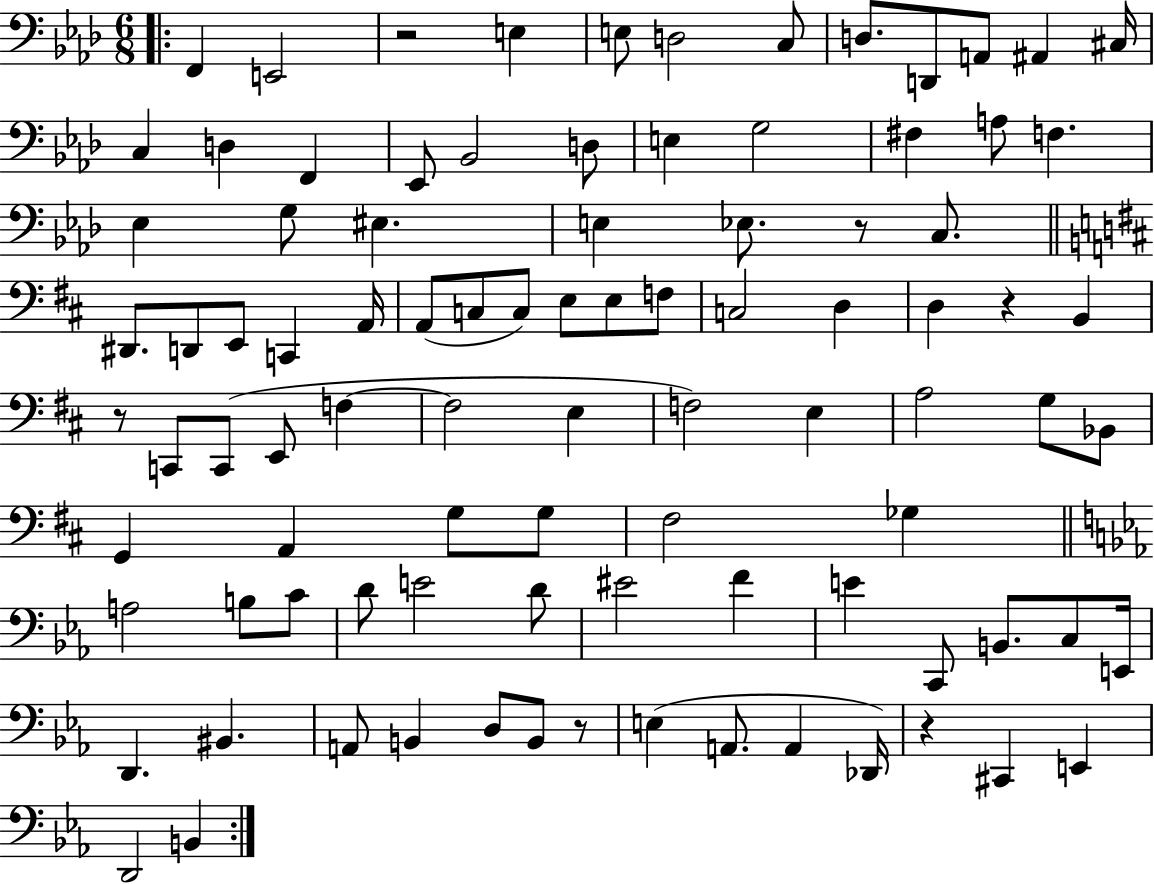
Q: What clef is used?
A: bass